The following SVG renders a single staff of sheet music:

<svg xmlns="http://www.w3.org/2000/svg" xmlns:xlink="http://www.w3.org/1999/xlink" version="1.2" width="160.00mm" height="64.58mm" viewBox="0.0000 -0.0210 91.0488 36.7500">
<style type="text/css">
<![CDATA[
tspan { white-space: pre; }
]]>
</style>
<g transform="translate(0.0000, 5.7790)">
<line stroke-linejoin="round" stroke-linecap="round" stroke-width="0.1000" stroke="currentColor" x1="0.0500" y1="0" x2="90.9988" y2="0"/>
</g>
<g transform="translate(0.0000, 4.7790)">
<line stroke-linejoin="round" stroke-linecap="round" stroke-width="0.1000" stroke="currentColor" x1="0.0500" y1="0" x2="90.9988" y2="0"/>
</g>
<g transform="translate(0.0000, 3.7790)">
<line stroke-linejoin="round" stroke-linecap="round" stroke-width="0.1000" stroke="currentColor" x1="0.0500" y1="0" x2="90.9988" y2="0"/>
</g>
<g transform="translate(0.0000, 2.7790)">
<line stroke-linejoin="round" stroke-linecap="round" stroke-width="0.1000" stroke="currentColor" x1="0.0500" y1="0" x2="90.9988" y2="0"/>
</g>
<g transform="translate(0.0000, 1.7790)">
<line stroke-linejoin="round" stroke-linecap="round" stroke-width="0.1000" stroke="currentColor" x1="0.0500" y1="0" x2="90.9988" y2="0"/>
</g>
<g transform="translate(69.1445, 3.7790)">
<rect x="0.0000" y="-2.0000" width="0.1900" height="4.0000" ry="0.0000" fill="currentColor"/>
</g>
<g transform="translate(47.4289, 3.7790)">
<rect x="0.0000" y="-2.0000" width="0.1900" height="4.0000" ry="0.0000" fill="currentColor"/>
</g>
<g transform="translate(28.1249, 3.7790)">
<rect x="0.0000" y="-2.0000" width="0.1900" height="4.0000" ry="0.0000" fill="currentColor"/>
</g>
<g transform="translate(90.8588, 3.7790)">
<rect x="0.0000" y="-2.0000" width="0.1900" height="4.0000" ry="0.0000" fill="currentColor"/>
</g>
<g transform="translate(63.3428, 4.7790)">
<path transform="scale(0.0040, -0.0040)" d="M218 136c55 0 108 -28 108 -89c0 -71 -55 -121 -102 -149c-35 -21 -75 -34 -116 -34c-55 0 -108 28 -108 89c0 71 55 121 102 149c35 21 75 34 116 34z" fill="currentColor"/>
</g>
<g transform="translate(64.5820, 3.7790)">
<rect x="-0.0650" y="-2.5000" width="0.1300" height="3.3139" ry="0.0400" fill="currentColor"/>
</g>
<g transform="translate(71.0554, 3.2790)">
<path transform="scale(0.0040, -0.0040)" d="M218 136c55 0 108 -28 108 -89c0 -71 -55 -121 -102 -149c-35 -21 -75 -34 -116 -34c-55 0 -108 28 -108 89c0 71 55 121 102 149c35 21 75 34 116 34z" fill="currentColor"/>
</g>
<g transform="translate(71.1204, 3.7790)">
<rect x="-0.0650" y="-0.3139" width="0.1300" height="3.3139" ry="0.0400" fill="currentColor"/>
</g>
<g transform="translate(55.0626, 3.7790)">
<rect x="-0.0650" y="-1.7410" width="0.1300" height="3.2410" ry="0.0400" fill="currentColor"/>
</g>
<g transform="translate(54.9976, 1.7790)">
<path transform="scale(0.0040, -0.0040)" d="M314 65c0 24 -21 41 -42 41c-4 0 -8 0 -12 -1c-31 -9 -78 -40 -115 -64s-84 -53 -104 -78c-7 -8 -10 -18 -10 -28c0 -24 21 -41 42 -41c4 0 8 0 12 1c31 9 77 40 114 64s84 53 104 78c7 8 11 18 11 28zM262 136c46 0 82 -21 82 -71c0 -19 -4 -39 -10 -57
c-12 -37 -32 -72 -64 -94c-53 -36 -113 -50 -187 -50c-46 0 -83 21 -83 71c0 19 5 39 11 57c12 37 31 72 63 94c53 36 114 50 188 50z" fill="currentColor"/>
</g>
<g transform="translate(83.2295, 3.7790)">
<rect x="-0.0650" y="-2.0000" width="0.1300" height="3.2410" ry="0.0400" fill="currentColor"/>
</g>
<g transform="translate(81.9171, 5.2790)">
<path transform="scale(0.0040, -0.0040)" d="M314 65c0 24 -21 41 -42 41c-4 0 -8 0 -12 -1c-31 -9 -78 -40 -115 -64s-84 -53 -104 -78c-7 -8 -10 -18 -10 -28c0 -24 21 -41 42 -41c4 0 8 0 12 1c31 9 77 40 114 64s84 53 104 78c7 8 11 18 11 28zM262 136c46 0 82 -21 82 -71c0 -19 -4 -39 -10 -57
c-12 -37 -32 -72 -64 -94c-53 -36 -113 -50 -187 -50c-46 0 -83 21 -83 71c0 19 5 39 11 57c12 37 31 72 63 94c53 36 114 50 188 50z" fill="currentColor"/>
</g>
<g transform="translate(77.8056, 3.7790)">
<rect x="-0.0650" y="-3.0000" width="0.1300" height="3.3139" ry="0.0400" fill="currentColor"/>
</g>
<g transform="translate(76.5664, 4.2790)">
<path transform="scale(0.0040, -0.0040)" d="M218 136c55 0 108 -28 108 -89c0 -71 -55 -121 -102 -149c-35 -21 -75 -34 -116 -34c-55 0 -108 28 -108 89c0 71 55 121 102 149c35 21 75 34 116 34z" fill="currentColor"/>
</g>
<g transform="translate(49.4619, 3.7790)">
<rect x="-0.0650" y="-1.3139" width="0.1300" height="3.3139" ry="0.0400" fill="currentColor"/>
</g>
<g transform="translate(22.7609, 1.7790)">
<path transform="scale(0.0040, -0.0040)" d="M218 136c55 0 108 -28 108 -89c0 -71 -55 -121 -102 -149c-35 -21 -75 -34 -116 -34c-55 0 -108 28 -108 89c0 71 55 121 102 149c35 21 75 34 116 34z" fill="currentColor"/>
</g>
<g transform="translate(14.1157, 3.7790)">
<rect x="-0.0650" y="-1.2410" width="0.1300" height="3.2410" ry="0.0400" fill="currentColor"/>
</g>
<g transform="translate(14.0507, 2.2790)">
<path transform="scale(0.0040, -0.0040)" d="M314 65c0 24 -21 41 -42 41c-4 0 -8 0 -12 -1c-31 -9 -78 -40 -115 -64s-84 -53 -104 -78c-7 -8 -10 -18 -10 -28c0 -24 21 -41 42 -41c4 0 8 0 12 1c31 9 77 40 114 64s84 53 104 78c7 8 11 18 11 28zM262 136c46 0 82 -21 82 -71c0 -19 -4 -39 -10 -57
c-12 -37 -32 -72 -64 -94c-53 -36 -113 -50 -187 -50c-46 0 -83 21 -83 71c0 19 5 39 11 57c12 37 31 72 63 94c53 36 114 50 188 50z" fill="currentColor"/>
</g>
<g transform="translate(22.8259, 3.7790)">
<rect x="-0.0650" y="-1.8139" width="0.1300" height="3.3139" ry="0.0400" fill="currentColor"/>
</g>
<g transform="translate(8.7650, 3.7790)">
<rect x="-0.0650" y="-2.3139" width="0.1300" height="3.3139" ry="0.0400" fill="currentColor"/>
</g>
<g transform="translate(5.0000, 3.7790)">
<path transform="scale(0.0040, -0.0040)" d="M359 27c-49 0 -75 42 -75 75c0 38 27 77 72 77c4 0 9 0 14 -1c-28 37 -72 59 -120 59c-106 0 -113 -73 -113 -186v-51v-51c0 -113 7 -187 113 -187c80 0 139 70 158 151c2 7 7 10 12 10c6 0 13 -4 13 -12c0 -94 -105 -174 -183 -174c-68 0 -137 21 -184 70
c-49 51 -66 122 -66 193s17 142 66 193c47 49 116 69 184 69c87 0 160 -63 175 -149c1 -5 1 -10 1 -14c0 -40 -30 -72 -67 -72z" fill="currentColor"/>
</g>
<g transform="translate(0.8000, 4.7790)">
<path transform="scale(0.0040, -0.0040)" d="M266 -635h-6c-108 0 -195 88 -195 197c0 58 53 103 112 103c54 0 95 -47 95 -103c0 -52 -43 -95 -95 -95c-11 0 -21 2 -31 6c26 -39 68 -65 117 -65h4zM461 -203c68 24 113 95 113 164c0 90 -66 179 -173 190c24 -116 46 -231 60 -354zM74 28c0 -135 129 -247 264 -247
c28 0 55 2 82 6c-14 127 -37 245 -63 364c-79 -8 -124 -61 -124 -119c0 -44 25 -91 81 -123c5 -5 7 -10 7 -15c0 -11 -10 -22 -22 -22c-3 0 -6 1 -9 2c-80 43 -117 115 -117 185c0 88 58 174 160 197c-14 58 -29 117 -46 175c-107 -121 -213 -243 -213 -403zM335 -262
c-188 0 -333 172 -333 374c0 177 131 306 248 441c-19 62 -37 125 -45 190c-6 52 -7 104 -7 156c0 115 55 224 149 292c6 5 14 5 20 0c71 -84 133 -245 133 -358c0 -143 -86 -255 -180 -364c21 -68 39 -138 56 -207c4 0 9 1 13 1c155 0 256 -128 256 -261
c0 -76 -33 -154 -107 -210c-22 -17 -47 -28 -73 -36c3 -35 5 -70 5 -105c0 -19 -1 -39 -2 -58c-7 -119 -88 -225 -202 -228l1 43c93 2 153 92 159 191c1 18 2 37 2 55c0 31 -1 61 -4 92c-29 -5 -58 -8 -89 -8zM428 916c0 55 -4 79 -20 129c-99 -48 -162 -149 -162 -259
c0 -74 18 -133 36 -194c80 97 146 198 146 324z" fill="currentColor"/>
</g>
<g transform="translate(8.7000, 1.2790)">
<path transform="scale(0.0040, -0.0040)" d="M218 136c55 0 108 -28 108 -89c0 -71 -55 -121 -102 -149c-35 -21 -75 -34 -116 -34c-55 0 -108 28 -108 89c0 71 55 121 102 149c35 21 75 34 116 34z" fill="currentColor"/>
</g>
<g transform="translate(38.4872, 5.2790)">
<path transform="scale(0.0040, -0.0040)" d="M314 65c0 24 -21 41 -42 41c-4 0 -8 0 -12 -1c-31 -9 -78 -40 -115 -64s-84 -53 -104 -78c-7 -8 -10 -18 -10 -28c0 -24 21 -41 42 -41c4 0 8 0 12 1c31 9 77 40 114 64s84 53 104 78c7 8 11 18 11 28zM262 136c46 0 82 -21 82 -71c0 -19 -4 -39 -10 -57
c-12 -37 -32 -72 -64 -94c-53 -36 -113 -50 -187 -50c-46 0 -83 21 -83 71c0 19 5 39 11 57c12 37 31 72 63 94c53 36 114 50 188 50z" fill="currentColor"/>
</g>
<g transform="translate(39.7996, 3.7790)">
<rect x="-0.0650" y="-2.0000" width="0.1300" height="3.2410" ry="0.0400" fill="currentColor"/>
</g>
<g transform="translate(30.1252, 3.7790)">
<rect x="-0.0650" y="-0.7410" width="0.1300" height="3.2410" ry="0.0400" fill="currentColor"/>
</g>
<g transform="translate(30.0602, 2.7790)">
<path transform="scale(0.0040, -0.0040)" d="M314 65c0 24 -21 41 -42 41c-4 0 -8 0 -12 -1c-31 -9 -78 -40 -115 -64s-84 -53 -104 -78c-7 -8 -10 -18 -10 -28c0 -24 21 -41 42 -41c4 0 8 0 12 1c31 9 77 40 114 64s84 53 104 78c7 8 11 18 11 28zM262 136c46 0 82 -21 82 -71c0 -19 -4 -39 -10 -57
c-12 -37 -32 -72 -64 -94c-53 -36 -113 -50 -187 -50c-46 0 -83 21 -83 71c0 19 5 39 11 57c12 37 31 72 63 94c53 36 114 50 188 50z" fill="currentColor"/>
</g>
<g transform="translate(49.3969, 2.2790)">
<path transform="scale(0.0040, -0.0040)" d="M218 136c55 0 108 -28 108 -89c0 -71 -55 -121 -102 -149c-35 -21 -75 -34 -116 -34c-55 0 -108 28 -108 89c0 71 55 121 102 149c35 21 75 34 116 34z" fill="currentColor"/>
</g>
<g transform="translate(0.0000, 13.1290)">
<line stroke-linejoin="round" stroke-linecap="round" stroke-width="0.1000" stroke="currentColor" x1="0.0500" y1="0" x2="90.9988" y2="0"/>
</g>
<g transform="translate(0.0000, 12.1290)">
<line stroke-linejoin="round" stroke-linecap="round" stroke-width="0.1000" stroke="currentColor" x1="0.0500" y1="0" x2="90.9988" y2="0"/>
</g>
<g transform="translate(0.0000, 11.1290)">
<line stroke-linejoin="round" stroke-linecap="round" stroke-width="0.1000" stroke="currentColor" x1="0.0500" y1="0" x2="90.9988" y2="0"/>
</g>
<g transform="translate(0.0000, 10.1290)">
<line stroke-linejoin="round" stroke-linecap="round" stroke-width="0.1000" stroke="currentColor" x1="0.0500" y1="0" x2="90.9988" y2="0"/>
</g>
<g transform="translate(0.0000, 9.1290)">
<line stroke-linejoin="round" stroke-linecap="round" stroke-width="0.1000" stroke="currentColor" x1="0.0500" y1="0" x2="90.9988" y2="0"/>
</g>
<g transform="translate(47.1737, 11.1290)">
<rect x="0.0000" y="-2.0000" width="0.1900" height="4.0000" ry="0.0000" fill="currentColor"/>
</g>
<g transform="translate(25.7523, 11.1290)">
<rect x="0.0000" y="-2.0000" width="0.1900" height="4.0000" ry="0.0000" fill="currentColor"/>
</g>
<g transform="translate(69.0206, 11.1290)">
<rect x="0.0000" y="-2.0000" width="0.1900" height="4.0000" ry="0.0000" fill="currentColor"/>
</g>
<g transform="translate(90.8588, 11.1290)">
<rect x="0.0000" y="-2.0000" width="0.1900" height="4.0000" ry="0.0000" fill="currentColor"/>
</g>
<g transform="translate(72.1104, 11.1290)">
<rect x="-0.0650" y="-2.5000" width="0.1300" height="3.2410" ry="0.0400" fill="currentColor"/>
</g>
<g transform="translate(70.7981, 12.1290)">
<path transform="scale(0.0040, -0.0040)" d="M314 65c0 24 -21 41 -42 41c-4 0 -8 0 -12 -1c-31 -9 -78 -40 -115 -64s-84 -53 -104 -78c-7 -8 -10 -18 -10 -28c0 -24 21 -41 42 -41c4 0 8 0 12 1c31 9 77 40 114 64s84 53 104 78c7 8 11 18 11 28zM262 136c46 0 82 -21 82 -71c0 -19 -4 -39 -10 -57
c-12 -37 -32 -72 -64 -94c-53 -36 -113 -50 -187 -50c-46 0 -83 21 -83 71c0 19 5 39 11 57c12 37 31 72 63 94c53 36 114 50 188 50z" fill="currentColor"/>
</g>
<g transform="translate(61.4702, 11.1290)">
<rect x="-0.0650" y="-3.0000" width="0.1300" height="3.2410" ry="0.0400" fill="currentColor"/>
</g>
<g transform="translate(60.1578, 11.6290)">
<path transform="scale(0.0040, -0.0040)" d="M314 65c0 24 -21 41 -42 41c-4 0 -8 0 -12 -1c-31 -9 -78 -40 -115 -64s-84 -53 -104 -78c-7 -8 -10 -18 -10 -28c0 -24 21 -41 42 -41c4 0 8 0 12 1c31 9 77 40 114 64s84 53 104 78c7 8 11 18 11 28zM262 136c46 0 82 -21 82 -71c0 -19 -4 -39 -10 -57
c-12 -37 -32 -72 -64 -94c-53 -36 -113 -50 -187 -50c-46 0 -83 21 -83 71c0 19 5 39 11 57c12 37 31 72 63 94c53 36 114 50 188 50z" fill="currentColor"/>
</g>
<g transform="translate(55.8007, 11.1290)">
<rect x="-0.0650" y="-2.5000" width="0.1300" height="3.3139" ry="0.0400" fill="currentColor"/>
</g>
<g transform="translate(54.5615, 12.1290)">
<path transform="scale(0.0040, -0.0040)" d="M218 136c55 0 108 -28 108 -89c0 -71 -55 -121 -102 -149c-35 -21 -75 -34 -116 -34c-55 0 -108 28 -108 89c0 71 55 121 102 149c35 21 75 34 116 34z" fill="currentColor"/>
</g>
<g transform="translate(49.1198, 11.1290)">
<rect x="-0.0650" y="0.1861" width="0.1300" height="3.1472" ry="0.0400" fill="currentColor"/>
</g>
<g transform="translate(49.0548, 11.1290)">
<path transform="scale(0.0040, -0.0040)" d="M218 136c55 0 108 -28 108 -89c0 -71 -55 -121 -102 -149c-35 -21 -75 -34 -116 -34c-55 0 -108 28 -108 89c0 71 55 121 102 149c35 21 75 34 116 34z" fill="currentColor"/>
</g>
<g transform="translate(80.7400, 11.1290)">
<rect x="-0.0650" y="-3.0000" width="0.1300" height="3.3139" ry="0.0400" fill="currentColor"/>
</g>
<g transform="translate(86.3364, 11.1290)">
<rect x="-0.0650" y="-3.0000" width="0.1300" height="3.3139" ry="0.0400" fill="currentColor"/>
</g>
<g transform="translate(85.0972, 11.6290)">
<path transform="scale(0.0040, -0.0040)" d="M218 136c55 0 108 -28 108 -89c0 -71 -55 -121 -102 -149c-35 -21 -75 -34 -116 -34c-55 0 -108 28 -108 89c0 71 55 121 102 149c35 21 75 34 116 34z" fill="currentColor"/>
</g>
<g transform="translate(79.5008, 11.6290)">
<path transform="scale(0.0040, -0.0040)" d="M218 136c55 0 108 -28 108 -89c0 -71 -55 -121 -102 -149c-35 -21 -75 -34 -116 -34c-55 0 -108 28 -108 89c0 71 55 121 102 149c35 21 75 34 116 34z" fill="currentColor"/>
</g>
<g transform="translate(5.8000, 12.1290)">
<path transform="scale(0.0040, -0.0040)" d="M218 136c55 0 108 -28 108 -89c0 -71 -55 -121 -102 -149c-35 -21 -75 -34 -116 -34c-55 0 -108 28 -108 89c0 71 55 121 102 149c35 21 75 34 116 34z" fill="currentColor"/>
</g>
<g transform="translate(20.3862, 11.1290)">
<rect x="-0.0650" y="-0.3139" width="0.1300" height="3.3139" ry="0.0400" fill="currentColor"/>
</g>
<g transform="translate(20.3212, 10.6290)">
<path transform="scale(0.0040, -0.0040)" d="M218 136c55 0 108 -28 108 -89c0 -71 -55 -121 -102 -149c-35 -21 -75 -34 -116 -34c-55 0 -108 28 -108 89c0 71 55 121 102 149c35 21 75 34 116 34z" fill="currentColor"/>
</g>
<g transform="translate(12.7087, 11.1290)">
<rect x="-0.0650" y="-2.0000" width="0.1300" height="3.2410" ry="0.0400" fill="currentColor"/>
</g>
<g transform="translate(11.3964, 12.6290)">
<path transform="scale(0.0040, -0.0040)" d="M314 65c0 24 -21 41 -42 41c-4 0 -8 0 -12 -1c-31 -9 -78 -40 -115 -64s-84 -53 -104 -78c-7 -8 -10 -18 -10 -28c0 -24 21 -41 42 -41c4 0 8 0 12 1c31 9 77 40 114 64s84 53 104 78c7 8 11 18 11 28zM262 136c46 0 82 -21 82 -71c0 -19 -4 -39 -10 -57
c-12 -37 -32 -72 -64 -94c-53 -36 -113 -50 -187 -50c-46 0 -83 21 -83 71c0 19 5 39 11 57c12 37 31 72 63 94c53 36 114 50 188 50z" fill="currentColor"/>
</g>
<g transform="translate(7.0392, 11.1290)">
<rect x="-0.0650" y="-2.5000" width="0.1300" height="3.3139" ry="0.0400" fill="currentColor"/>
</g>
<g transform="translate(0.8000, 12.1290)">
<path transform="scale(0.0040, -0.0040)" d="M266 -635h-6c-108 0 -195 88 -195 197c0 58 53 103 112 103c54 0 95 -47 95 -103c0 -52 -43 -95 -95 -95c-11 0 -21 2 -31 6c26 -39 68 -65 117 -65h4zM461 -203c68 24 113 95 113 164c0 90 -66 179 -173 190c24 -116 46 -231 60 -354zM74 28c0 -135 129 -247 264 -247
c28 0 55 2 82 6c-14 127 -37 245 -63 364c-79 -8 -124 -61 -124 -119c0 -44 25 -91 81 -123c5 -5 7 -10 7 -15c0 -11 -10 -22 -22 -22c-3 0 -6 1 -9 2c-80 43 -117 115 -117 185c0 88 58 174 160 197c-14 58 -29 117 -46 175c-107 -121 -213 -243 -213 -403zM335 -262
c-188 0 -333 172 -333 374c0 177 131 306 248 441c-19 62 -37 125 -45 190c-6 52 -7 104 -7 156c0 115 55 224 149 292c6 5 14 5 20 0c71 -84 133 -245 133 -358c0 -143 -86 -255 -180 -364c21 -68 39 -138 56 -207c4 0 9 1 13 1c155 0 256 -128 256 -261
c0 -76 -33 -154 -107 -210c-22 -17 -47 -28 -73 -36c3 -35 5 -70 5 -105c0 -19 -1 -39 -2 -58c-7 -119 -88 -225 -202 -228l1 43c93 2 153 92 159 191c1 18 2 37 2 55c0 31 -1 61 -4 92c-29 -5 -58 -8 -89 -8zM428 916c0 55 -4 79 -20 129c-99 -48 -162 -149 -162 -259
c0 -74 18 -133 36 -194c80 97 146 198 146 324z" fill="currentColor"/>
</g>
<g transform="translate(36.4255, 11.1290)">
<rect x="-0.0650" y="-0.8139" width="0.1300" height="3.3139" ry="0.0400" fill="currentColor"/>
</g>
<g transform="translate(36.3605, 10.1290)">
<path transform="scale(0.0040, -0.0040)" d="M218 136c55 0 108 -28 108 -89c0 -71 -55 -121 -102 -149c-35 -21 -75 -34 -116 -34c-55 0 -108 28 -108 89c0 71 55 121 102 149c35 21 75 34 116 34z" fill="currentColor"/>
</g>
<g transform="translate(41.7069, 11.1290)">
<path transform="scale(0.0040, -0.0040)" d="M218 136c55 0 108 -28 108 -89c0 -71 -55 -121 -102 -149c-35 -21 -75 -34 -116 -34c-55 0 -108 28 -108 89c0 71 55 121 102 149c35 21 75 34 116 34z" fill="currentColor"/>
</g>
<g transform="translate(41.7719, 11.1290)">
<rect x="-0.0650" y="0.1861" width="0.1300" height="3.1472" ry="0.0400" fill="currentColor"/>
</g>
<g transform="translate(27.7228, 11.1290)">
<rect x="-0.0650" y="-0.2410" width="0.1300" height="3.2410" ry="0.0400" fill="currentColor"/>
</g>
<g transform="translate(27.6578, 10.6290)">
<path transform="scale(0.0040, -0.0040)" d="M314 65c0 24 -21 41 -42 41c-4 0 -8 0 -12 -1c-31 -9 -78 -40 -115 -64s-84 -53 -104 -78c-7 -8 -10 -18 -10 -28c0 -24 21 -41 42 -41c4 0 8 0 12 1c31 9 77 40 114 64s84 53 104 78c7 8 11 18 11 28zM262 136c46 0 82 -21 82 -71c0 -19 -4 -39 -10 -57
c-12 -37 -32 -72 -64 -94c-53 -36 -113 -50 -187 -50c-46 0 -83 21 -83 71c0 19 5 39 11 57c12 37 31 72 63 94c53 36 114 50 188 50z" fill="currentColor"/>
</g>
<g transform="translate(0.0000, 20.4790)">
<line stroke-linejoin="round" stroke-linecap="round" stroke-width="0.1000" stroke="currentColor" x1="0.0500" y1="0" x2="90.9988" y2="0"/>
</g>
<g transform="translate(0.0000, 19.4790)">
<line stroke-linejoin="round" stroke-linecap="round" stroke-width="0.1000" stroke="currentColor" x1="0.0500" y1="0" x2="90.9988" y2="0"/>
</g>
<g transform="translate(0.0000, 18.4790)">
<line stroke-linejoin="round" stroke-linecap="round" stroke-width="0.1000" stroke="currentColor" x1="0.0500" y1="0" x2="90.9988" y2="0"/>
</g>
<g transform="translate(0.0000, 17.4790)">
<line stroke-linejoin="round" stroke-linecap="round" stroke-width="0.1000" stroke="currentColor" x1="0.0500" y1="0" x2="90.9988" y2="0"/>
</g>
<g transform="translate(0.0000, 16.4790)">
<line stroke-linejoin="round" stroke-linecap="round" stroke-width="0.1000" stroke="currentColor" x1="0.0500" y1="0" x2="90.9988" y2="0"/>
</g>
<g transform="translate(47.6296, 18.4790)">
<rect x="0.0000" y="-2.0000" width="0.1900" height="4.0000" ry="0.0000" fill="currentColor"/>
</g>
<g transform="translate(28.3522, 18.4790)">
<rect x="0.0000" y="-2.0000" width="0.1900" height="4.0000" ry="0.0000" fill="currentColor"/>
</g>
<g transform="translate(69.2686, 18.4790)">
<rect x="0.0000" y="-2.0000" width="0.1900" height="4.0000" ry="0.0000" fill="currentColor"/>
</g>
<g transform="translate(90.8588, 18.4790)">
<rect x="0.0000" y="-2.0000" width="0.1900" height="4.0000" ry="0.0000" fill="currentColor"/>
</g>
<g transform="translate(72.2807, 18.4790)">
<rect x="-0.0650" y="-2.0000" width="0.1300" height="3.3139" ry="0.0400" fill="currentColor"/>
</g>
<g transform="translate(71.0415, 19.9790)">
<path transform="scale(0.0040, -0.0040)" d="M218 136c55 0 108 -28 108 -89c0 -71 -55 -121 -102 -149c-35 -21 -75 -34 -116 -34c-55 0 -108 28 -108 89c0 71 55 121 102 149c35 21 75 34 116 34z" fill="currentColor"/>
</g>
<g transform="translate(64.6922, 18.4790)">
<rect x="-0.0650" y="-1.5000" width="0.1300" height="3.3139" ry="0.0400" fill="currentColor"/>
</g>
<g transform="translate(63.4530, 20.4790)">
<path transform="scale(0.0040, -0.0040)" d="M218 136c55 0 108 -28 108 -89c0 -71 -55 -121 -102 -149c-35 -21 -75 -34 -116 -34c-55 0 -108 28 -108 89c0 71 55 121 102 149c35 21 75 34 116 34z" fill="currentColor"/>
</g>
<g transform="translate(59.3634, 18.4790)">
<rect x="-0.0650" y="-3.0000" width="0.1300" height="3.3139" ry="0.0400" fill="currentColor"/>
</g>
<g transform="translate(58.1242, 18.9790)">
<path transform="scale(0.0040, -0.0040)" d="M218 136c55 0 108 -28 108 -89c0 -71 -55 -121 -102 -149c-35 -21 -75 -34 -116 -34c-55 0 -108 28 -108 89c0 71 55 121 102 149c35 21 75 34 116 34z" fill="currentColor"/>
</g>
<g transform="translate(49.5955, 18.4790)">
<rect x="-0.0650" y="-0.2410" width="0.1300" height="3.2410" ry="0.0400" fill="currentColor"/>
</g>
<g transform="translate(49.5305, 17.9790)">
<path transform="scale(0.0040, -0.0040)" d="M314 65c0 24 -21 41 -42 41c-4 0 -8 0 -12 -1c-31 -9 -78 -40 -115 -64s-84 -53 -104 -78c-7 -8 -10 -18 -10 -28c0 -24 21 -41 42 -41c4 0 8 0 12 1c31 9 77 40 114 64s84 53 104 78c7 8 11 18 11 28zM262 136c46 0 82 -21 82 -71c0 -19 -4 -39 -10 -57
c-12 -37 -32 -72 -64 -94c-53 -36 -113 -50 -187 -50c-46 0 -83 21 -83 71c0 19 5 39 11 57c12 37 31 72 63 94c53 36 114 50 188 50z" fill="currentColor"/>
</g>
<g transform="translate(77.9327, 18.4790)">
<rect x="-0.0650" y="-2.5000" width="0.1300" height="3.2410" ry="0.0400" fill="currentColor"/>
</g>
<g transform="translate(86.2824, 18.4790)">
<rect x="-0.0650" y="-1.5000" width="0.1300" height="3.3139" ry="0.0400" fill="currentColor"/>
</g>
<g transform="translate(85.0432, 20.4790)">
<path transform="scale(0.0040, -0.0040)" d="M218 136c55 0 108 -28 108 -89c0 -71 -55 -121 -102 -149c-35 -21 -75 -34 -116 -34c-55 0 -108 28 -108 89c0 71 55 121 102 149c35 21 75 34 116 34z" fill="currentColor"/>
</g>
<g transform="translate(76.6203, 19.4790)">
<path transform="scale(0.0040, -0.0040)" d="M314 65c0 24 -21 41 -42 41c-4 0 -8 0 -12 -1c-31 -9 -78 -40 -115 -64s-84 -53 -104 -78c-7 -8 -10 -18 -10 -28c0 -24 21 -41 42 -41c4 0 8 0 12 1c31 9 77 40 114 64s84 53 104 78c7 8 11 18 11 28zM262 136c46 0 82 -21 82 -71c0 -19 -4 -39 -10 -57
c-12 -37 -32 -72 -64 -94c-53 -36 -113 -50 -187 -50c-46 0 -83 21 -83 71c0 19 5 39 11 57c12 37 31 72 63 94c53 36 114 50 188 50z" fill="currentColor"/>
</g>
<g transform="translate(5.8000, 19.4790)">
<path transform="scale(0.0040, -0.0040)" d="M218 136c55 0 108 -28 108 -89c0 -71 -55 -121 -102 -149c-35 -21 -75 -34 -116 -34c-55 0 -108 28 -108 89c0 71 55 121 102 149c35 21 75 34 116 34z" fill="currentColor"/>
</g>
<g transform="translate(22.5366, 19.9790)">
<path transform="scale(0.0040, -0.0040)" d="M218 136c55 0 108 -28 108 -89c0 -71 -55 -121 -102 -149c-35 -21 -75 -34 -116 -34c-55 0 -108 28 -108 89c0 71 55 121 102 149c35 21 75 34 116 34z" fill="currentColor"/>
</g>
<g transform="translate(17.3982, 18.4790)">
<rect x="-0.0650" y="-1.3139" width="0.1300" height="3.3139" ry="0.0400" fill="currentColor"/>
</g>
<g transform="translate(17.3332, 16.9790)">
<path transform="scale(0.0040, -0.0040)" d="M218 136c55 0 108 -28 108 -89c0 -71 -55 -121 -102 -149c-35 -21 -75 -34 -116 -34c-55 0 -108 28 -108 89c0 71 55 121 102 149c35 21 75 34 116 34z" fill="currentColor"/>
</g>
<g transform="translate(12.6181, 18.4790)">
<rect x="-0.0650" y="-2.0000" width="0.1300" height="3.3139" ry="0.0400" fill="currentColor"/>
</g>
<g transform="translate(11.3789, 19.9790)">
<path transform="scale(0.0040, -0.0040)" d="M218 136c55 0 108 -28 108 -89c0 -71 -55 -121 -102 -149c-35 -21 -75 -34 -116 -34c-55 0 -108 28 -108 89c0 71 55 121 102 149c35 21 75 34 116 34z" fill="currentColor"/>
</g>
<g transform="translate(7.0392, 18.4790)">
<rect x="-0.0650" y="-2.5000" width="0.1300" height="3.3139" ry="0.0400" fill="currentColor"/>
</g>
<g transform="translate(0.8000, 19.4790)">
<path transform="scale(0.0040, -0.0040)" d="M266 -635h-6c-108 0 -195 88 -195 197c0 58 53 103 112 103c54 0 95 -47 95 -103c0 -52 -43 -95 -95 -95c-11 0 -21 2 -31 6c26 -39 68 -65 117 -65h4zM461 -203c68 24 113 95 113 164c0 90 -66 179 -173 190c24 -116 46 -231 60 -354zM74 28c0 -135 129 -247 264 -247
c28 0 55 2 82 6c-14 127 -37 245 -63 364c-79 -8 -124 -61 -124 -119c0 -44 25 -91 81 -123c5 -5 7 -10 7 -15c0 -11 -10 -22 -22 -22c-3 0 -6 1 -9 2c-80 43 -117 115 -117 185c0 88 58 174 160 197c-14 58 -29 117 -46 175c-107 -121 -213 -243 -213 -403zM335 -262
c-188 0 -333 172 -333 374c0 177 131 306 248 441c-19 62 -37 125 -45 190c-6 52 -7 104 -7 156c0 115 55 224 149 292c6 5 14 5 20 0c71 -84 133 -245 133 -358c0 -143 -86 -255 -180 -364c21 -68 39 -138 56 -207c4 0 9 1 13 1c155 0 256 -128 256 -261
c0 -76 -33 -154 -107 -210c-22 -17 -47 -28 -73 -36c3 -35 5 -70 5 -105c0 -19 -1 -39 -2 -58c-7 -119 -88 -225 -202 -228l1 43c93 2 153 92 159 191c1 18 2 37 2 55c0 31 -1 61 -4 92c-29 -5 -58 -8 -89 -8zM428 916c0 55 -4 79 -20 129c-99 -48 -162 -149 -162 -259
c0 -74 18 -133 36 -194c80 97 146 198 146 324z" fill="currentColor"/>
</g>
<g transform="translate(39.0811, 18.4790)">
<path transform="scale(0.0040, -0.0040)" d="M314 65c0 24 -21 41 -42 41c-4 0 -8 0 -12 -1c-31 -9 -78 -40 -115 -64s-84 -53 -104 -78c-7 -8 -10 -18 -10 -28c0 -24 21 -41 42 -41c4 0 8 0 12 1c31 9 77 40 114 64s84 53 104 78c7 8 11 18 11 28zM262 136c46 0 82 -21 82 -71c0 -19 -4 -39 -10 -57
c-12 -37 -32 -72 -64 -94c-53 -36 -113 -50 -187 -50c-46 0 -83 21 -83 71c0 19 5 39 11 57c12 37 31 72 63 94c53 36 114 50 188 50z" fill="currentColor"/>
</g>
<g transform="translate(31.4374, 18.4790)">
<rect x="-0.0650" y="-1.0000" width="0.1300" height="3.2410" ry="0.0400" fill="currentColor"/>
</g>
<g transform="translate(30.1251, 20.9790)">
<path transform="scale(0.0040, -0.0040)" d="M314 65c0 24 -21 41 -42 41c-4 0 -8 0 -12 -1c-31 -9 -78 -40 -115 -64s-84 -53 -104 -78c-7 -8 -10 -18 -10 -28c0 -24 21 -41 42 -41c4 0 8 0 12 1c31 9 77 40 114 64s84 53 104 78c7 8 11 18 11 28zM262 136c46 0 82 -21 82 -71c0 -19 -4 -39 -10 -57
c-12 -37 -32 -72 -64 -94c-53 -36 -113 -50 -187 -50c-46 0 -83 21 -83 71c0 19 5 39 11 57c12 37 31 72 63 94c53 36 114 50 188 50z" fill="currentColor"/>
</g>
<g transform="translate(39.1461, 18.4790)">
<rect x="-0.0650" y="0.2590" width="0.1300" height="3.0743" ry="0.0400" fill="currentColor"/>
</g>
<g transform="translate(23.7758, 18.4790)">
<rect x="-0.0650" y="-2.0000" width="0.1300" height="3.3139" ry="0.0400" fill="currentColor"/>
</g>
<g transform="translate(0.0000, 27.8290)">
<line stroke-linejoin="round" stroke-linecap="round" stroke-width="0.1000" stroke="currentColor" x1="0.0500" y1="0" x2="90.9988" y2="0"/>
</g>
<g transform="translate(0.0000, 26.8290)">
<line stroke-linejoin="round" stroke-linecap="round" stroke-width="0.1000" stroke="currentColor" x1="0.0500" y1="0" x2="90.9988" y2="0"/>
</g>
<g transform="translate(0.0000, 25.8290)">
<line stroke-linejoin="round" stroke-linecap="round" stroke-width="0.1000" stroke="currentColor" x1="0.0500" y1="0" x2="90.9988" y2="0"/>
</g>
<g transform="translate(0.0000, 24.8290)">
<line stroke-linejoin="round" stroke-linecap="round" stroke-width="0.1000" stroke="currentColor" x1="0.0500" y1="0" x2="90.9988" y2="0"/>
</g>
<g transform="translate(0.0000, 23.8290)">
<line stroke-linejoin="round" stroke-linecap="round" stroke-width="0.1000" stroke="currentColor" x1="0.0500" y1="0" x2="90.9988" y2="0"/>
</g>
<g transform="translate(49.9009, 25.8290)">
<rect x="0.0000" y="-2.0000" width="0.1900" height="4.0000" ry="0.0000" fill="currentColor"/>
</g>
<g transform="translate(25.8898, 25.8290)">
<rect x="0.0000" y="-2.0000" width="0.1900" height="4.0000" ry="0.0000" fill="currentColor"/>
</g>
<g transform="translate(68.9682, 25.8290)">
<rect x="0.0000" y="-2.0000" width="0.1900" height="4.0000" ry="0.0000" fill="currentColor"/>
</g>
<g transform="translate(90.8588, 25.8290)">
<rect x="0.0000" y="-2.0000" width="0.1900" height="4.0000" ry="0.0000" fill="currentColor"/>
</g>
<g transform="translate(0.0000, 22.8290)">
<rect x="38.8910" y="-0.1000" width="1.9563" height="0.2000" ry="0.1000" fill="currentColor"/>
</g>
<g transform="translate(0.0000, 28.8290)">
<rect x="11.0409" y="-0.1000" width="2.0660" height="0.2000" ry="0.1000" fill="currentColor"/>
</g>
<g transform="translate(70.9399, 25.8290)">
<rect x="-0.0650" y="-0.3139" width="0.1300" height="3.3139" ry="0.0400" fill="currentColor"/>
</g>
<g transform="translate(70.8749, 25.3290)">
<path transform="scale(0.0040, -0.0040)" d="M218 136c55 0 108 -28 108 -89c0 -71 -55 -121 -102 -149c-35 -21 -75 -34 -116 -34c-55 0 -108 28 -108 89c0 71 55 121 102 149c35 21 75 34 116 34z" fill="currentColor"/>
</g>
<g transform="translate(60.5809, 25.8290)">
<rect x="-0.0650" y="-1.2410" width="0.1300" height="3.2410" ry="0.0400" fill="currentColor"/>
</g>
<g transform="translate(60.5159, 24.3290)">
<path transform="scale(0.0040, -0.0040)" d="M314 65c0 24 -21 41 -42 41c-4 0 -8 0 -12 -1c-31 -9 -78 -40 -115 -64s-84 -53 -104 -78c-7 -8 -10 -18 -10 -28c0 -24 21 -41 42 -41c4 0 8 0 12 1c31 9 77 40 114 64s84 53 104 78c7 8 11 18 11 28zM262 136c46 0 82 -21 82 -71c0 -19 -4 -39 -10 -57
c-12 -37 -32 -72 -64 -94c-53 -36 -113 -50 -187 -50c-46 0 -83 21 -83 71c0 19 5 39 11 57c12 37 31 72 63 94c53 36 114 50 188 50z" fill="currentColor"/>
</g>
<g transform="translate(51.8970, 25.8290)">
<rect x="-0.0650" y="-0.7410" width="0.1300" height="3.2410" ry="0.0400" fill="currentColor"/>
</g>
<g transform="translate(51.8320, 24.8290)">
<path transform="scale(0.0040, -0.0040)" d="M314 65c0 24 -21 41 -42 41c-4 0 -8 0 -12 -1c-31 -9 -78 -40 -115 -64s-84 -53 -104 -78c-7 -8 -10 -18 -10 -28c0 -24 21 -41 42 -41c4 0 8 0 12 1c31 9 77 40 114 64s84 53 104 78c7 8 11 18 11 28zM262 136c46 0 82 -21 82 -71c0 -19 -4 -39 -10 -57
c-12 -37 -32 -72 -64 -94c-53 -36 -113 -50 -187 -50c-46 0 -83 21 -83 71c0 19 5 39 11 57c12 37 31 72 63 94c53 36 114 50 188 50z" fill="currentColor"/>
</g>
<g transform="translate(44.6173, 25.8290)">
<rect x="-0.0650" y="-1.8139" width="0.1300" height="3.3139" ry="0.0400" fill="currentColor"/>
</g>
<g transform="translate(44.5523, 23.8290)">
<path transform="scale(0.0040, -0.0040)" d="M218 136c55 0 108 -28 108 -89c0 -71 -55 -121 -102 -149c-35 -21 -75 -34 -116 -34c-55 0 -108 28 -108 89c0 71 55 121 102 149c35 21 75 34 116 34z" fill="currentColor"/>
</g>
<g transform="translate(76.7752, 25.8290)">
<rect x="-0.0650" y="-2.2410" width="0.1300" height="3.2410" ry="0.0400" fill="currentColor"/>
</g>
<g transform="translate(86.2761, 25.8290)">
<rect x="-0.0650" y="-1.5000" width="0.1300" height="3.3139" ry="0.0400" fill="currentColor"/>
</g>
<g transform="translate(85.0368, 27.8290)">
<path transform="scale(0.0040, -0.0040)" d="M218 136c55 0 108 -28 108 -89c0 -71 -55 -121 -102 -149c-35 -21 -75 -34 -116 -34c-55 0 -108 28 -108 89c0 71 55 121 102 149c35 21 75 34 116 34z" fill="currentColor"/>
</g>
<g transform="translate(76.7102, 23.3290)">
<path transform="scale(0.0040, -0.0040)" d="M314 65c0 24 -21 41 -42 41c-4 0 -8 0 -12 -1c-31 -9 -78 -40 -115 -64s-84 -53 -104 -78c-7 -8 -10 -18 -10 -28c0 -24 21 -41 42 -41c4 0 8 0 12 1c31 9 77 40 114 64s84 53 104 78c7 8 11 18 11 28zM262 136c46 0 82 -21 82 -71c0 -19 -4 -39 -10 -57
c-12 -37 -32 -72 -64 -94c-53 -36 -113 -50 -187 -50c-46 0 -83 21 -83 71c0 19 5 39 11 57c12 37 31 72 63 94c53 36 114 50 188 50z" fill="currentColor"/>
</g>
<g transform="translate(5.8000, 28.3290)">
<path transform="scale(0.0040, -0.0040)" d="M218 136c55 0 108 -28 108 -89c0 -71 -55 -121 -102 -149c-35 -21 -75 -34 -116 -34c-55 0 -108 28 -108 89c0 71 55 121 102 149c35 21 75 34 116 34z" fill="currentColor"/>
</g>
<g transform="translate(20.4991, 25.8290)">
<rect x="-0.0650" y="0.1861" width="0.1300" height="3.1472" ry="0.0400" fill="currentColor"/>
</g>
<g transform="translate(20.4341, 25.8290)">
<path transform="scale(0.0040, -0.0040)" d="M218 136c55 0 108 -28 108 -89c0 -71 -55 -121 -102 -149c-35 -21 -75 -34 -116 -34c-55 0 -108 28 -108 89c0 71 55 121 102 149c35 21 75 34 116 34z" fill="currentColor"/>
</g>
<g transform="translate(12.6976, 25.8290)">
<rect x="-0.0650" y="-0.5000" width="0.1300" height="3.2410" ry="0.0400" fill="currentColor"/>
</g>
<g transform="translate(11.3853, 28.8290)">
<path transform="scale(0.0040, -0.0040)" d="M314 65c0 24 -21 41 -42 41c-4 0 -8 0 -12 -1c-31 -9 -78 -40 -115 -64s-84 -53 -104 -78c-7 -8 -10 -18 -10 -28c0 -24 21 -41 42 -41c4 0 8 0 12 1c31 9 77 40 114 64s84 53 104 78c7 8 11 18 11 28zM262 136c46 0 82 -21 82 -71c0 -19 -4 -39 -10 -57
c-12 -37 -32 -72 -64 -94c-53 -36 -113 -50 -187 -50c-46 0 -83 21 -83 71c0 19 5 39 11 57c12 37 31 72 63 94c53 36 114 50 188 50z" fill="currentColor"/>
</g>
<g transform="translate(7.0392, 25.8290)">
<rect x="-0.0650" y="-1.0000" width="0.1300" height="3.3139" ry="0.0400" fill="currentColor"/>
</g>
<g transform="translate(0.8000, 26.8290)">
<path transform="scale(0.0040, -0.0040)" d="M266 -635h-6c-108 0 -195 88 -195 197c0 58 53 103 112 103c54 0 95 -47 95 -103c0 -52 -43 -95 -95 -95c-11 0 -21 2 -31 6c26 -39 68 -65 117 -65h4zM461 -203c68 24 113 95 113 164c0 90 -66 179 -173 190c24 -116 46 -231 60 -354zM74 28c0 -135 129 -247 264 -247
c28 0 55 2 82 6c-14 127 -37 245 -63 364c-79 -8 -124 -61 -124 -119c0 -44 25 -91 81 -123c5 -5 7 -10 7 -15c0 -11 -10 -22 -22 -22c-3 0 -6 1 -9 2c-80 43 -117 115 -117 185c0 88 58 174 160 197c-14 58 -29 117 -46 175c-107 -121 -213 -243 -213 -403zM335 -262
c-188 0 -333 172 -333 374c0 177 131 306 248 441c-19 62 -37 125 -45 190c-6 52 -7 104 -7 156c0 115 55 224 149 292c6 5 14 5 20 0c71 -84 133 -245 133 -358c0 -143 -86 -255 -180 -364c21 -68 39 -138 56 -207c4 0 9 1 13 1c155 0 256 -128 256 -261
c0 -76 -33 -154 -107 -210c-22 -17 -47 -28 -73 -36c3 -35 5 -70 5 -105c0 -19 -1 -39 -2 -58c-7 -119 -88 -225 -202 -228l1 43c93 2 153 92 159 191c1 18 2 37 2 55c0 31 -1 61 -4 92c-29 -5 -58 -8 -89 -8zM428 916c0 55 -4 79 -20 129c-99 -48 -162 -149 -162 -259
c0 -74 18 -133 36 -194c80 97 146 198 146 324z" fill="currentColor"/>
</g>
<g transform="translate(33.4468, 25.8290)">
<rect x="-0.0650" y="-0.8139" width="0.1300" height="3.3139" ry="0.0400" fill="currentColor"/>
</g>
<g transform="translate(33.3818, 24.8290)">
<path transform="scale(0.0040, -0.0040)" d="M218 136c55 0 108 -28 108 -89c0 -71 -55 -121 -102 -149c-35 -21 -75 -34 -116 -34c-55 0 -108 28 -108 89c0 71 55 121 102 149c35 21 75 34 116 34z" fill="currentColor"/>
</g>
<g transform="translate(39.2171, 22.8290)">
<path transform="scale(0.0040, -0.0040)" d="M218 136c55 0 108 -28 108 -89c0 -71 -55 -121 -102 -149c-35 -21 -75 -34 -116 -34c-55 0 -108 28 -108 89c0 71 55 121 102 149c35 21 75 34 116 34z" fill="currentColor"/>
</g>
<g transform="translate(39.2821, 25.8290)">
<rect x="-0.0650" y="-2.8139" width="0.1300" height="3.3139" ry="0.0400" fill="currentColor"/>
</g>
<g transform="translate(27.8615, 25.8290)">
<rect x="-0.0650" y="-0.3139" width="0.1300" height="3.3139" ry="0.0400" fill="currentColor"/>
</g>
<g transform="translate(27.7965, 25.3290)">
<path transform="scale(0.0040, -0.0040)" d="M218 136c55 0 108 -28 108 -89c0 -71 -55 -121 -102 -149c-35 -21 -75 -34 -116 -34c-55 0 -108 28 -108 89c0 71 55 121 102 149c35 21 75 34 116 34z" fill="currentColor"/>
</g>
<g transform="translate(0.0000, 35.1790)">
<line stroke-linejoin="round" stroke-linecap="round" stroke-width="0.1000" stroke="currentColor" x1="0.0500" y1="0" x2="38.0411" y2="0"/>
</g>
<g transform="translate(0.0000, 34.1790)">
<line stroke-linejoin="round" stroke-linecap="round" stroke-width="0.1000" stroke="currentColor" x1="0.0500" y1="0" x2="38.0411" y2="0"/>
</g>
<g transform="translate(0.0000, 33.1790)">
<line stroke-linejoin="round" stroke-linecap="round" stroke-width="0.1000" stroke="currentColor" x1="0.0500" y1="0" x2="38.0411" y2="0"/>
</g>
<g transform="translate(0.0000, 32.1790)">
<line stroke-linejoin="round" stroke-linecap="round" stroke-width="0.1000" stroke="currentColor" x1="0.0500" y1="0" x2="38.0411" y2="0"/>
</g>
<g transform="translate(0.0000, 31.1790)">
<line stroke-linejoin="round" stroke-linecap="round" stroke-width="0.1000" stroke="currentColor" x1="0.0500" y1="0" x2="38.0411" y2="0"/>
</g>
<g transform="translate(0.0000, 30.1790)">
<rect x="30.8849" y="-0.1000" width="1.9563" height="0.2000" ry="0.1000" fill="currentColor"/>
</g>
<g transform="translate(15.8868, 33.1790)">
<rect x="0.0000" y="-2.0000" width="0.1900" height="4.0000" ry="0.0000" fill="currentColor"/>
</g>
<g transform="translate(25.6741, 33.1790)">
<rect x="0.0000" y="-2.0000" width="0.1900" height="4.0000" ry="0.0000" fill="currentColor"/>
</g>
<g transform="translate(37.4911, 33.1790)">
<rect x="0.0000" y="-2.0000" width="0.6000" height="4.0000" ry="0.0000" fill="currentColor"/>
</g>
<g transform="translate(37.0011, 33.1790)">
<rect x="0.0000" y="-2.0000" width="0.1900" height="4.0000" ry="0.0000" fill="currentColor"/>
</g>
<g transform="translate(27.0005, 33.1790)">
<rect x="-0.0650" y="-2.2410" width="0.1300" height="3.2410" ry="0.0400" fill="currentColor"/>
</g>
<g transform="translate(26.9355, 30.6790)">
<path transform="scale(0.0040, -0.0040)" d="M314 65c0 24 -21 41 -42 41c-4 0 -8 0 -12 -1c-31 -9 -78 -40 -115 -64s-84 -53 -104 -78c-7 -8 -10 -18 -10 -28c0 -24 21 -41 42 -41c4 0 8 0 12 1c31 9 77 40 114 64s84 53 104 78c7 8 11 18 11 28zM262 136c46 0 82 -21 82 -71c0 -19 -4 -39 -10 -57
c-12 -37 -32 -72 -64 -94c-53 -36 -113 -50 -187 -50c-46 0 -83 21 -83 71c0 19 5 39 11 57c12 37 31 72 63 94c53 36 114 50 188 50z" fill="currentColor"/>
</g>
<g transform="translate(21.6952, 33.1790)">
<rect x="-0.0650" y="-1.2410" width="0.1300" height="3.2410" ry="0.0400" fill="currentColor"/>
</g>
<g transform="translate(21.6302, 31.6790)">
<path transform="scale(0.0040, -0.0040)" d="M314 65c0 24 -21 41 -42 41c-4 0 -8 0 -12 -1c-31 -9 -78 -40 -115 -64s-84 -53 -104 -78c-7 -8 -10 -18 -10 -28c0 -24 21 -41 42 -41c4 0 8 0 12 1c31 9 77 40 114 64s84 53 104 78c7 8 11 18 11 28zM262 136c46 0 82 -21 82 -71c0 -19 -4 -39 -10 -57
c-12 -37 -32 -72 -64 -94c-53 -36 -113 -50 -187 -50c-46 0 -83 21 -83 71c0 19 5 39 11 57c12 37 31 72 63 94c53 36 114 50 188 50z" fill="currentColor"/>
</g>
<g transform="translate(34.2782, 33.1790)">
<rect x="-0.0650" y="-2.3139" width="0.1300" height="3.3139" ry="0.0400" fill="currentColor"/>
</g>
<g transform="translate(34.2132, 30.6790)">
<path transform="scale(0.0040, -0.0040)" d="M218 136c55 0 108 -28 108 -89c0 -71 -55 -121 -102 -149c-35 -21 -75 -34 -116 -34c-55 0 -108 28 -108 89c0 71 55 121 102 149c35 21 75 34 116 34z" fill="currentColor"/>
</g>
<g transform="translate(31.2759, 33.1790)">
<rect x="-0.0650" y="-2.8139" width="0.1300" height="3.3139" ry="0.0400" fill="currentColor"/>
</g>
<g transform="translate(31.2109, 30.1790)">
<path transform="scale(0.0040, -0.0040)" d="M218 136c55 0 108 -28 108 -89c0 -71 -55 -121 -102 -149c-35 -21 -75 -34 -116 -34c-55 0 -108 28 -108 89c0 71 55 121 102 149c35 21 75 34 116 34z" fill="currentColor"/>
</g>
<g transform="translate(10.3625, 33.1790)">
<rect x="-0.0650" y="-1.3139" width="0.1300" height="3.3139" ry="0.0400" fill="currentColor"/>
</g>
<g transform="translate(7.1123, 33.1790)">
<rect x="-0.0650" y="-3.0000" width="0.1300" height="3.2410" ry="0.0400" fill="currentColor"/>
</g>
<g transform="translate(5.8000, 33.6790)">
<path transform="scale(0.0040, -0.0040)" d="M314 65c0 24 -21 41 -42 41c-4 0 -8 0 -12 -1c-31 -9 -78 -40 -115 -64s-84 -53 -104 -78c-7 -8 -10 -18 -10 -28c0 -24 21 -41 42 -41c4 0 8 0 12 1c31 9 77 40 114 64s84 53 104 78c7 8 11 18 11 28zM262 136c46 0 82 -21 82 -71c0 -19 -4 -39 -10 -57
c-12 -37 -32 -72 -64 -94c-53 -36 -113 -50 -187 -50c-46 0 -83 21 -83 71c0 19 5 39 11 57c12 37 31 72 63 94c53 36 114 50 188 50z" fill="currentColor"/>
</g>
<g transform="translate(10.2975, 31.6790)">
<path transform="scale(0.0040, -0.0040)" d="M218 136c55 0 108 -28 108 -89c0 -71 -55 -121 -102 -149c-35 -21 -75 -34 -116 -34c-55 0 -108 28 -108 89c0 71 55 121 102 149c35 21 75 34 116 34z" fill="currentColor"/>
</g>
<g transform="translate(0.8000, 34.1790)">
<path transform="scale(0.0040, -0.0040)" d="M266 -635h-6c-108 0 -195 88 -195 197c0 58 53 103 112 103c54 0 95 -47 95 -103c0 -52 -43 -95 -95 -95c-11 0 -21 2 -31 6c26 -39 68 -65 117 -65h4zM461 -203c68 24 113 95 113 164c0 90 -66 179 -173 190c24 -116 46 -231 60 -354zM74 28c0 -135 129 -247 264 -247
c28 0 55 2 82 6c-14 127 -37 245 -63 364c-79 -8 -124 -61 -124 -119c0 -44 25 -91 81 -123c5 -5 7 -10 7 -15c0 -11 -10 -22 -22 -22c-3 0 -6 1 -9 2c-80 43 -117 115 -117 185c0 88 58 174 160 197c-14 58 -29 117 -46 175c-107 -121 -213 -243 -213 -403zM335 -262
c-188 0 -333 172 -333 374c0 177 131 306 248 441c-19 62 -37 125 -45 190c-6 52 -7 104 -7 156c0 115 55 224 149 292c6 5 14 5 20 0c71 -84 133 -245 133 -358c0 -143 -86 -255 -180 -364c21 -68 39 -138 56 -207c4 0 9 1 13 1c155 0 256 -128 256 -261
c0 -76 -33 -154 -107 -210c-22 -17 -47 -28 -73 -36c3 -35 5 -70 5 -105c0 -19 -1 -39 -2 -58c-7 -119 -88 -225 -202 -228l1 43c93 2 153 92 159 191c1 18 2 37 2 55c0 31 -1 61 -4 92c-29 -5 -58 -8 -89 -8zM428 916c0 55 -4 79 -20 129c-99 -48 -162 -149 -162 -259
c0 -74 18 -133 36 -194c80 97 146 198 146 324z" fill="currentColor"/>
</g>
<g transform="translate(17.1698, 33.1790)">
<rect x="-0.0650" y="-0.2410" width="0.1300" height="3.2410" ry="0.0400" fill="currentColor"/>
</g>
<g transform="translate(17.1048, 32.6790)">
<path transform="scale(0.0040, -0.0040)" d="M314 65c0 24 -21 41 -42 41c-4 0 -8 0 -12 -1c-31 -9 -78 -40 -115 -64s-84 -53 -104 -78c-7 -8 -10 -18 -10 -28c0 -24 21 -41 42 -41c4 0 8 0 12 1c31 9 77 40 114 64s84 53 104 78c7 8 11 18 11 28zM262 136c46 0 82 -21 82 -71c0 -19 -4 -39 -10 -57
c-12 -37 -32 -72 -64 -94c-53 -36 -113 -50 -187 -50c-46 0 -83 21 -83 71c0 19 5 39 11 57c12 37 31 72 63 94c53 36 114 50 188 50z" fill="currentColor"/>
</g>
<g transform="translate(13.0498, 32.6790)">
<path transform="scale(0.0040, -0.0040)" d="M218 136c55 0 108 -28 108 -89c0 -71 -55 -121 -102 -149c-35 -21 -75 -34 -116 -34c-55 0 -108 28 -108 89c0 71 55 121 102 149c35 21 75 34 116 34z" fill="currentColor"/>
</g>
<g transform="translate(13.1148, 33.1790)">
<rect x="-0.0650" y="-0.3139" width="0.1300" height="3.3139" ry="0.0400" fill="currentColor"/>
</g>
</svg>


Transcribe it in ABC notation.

X:1
T:
M:C
L:1/8
K:C
g2 e4 f2 | d4 F4 | e2 f4 G2 | c2 A2 F4 |
G2 F4 c2 | c4 d2 B2 | B2 G2 A4 | G4 A2 A2 |
G2 F2 e2 F2 | D4 B4 | c4 A2 E2 | F2 G4 E2 |
D2 C4 B2 | c2 d2 a2 f2 | d4 e4 | c2 g4 E2 |
A4 e2 c2 | c4 e4 | g4 a2 g2 |]